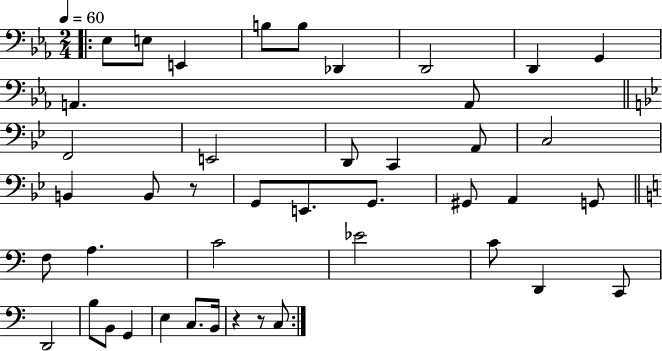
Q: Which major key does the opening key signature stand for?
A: Eb major